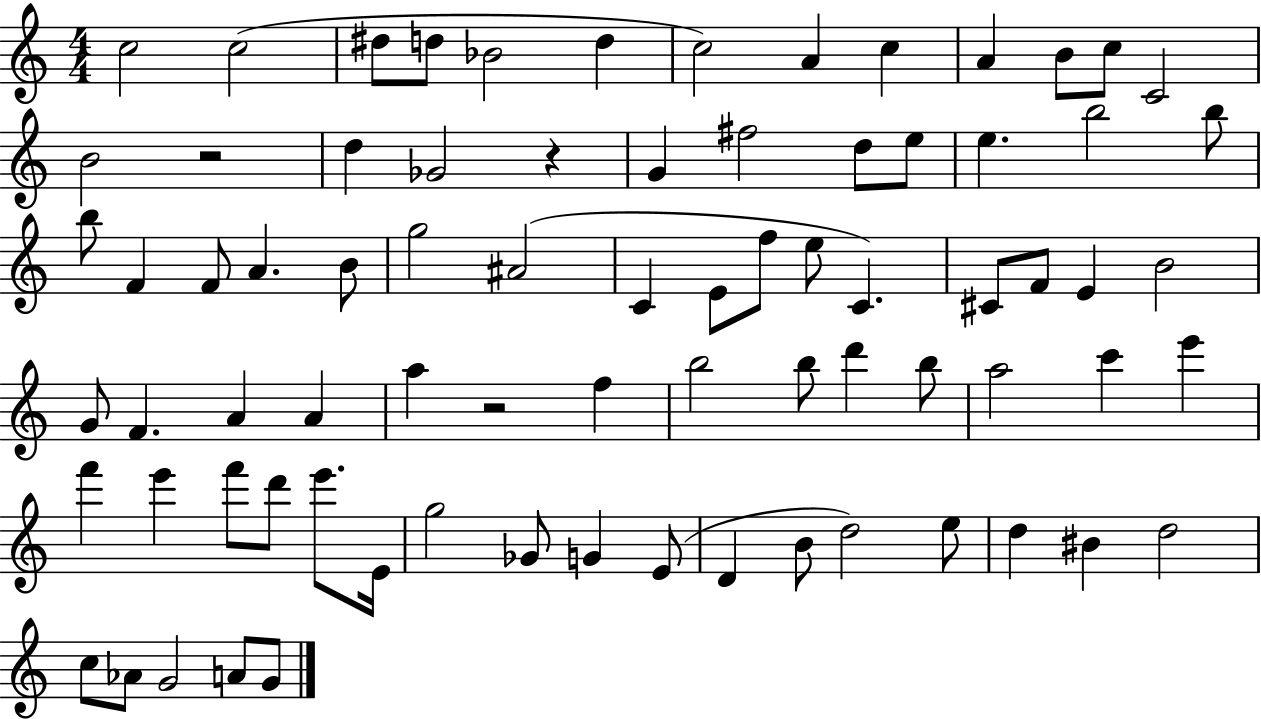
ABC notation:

X:1
T:
M:4/4
L:1/8
K:C
c4 (c4 | ^d =d _B4 =d2 | c4) A2 c2 | A2 B c C4 |
B4 z4 | d2 _G4 z2 | G2 ^f4 d e | e3 b4 b |
b F2 F A3 B | g4 (^A4 | C2 E f e C3) | ^C F E2 B4 |
G F3 A2 A2 | a2 z4 f2 | b4 b d'2 b | a4 c'2 e'2 |
f'2 e'2 f' d' e'3/2 E/2 | g4 _G =G2 (E | D2 B d4) e | d2 ^B2 d4 |
c _A G4 =A G |]